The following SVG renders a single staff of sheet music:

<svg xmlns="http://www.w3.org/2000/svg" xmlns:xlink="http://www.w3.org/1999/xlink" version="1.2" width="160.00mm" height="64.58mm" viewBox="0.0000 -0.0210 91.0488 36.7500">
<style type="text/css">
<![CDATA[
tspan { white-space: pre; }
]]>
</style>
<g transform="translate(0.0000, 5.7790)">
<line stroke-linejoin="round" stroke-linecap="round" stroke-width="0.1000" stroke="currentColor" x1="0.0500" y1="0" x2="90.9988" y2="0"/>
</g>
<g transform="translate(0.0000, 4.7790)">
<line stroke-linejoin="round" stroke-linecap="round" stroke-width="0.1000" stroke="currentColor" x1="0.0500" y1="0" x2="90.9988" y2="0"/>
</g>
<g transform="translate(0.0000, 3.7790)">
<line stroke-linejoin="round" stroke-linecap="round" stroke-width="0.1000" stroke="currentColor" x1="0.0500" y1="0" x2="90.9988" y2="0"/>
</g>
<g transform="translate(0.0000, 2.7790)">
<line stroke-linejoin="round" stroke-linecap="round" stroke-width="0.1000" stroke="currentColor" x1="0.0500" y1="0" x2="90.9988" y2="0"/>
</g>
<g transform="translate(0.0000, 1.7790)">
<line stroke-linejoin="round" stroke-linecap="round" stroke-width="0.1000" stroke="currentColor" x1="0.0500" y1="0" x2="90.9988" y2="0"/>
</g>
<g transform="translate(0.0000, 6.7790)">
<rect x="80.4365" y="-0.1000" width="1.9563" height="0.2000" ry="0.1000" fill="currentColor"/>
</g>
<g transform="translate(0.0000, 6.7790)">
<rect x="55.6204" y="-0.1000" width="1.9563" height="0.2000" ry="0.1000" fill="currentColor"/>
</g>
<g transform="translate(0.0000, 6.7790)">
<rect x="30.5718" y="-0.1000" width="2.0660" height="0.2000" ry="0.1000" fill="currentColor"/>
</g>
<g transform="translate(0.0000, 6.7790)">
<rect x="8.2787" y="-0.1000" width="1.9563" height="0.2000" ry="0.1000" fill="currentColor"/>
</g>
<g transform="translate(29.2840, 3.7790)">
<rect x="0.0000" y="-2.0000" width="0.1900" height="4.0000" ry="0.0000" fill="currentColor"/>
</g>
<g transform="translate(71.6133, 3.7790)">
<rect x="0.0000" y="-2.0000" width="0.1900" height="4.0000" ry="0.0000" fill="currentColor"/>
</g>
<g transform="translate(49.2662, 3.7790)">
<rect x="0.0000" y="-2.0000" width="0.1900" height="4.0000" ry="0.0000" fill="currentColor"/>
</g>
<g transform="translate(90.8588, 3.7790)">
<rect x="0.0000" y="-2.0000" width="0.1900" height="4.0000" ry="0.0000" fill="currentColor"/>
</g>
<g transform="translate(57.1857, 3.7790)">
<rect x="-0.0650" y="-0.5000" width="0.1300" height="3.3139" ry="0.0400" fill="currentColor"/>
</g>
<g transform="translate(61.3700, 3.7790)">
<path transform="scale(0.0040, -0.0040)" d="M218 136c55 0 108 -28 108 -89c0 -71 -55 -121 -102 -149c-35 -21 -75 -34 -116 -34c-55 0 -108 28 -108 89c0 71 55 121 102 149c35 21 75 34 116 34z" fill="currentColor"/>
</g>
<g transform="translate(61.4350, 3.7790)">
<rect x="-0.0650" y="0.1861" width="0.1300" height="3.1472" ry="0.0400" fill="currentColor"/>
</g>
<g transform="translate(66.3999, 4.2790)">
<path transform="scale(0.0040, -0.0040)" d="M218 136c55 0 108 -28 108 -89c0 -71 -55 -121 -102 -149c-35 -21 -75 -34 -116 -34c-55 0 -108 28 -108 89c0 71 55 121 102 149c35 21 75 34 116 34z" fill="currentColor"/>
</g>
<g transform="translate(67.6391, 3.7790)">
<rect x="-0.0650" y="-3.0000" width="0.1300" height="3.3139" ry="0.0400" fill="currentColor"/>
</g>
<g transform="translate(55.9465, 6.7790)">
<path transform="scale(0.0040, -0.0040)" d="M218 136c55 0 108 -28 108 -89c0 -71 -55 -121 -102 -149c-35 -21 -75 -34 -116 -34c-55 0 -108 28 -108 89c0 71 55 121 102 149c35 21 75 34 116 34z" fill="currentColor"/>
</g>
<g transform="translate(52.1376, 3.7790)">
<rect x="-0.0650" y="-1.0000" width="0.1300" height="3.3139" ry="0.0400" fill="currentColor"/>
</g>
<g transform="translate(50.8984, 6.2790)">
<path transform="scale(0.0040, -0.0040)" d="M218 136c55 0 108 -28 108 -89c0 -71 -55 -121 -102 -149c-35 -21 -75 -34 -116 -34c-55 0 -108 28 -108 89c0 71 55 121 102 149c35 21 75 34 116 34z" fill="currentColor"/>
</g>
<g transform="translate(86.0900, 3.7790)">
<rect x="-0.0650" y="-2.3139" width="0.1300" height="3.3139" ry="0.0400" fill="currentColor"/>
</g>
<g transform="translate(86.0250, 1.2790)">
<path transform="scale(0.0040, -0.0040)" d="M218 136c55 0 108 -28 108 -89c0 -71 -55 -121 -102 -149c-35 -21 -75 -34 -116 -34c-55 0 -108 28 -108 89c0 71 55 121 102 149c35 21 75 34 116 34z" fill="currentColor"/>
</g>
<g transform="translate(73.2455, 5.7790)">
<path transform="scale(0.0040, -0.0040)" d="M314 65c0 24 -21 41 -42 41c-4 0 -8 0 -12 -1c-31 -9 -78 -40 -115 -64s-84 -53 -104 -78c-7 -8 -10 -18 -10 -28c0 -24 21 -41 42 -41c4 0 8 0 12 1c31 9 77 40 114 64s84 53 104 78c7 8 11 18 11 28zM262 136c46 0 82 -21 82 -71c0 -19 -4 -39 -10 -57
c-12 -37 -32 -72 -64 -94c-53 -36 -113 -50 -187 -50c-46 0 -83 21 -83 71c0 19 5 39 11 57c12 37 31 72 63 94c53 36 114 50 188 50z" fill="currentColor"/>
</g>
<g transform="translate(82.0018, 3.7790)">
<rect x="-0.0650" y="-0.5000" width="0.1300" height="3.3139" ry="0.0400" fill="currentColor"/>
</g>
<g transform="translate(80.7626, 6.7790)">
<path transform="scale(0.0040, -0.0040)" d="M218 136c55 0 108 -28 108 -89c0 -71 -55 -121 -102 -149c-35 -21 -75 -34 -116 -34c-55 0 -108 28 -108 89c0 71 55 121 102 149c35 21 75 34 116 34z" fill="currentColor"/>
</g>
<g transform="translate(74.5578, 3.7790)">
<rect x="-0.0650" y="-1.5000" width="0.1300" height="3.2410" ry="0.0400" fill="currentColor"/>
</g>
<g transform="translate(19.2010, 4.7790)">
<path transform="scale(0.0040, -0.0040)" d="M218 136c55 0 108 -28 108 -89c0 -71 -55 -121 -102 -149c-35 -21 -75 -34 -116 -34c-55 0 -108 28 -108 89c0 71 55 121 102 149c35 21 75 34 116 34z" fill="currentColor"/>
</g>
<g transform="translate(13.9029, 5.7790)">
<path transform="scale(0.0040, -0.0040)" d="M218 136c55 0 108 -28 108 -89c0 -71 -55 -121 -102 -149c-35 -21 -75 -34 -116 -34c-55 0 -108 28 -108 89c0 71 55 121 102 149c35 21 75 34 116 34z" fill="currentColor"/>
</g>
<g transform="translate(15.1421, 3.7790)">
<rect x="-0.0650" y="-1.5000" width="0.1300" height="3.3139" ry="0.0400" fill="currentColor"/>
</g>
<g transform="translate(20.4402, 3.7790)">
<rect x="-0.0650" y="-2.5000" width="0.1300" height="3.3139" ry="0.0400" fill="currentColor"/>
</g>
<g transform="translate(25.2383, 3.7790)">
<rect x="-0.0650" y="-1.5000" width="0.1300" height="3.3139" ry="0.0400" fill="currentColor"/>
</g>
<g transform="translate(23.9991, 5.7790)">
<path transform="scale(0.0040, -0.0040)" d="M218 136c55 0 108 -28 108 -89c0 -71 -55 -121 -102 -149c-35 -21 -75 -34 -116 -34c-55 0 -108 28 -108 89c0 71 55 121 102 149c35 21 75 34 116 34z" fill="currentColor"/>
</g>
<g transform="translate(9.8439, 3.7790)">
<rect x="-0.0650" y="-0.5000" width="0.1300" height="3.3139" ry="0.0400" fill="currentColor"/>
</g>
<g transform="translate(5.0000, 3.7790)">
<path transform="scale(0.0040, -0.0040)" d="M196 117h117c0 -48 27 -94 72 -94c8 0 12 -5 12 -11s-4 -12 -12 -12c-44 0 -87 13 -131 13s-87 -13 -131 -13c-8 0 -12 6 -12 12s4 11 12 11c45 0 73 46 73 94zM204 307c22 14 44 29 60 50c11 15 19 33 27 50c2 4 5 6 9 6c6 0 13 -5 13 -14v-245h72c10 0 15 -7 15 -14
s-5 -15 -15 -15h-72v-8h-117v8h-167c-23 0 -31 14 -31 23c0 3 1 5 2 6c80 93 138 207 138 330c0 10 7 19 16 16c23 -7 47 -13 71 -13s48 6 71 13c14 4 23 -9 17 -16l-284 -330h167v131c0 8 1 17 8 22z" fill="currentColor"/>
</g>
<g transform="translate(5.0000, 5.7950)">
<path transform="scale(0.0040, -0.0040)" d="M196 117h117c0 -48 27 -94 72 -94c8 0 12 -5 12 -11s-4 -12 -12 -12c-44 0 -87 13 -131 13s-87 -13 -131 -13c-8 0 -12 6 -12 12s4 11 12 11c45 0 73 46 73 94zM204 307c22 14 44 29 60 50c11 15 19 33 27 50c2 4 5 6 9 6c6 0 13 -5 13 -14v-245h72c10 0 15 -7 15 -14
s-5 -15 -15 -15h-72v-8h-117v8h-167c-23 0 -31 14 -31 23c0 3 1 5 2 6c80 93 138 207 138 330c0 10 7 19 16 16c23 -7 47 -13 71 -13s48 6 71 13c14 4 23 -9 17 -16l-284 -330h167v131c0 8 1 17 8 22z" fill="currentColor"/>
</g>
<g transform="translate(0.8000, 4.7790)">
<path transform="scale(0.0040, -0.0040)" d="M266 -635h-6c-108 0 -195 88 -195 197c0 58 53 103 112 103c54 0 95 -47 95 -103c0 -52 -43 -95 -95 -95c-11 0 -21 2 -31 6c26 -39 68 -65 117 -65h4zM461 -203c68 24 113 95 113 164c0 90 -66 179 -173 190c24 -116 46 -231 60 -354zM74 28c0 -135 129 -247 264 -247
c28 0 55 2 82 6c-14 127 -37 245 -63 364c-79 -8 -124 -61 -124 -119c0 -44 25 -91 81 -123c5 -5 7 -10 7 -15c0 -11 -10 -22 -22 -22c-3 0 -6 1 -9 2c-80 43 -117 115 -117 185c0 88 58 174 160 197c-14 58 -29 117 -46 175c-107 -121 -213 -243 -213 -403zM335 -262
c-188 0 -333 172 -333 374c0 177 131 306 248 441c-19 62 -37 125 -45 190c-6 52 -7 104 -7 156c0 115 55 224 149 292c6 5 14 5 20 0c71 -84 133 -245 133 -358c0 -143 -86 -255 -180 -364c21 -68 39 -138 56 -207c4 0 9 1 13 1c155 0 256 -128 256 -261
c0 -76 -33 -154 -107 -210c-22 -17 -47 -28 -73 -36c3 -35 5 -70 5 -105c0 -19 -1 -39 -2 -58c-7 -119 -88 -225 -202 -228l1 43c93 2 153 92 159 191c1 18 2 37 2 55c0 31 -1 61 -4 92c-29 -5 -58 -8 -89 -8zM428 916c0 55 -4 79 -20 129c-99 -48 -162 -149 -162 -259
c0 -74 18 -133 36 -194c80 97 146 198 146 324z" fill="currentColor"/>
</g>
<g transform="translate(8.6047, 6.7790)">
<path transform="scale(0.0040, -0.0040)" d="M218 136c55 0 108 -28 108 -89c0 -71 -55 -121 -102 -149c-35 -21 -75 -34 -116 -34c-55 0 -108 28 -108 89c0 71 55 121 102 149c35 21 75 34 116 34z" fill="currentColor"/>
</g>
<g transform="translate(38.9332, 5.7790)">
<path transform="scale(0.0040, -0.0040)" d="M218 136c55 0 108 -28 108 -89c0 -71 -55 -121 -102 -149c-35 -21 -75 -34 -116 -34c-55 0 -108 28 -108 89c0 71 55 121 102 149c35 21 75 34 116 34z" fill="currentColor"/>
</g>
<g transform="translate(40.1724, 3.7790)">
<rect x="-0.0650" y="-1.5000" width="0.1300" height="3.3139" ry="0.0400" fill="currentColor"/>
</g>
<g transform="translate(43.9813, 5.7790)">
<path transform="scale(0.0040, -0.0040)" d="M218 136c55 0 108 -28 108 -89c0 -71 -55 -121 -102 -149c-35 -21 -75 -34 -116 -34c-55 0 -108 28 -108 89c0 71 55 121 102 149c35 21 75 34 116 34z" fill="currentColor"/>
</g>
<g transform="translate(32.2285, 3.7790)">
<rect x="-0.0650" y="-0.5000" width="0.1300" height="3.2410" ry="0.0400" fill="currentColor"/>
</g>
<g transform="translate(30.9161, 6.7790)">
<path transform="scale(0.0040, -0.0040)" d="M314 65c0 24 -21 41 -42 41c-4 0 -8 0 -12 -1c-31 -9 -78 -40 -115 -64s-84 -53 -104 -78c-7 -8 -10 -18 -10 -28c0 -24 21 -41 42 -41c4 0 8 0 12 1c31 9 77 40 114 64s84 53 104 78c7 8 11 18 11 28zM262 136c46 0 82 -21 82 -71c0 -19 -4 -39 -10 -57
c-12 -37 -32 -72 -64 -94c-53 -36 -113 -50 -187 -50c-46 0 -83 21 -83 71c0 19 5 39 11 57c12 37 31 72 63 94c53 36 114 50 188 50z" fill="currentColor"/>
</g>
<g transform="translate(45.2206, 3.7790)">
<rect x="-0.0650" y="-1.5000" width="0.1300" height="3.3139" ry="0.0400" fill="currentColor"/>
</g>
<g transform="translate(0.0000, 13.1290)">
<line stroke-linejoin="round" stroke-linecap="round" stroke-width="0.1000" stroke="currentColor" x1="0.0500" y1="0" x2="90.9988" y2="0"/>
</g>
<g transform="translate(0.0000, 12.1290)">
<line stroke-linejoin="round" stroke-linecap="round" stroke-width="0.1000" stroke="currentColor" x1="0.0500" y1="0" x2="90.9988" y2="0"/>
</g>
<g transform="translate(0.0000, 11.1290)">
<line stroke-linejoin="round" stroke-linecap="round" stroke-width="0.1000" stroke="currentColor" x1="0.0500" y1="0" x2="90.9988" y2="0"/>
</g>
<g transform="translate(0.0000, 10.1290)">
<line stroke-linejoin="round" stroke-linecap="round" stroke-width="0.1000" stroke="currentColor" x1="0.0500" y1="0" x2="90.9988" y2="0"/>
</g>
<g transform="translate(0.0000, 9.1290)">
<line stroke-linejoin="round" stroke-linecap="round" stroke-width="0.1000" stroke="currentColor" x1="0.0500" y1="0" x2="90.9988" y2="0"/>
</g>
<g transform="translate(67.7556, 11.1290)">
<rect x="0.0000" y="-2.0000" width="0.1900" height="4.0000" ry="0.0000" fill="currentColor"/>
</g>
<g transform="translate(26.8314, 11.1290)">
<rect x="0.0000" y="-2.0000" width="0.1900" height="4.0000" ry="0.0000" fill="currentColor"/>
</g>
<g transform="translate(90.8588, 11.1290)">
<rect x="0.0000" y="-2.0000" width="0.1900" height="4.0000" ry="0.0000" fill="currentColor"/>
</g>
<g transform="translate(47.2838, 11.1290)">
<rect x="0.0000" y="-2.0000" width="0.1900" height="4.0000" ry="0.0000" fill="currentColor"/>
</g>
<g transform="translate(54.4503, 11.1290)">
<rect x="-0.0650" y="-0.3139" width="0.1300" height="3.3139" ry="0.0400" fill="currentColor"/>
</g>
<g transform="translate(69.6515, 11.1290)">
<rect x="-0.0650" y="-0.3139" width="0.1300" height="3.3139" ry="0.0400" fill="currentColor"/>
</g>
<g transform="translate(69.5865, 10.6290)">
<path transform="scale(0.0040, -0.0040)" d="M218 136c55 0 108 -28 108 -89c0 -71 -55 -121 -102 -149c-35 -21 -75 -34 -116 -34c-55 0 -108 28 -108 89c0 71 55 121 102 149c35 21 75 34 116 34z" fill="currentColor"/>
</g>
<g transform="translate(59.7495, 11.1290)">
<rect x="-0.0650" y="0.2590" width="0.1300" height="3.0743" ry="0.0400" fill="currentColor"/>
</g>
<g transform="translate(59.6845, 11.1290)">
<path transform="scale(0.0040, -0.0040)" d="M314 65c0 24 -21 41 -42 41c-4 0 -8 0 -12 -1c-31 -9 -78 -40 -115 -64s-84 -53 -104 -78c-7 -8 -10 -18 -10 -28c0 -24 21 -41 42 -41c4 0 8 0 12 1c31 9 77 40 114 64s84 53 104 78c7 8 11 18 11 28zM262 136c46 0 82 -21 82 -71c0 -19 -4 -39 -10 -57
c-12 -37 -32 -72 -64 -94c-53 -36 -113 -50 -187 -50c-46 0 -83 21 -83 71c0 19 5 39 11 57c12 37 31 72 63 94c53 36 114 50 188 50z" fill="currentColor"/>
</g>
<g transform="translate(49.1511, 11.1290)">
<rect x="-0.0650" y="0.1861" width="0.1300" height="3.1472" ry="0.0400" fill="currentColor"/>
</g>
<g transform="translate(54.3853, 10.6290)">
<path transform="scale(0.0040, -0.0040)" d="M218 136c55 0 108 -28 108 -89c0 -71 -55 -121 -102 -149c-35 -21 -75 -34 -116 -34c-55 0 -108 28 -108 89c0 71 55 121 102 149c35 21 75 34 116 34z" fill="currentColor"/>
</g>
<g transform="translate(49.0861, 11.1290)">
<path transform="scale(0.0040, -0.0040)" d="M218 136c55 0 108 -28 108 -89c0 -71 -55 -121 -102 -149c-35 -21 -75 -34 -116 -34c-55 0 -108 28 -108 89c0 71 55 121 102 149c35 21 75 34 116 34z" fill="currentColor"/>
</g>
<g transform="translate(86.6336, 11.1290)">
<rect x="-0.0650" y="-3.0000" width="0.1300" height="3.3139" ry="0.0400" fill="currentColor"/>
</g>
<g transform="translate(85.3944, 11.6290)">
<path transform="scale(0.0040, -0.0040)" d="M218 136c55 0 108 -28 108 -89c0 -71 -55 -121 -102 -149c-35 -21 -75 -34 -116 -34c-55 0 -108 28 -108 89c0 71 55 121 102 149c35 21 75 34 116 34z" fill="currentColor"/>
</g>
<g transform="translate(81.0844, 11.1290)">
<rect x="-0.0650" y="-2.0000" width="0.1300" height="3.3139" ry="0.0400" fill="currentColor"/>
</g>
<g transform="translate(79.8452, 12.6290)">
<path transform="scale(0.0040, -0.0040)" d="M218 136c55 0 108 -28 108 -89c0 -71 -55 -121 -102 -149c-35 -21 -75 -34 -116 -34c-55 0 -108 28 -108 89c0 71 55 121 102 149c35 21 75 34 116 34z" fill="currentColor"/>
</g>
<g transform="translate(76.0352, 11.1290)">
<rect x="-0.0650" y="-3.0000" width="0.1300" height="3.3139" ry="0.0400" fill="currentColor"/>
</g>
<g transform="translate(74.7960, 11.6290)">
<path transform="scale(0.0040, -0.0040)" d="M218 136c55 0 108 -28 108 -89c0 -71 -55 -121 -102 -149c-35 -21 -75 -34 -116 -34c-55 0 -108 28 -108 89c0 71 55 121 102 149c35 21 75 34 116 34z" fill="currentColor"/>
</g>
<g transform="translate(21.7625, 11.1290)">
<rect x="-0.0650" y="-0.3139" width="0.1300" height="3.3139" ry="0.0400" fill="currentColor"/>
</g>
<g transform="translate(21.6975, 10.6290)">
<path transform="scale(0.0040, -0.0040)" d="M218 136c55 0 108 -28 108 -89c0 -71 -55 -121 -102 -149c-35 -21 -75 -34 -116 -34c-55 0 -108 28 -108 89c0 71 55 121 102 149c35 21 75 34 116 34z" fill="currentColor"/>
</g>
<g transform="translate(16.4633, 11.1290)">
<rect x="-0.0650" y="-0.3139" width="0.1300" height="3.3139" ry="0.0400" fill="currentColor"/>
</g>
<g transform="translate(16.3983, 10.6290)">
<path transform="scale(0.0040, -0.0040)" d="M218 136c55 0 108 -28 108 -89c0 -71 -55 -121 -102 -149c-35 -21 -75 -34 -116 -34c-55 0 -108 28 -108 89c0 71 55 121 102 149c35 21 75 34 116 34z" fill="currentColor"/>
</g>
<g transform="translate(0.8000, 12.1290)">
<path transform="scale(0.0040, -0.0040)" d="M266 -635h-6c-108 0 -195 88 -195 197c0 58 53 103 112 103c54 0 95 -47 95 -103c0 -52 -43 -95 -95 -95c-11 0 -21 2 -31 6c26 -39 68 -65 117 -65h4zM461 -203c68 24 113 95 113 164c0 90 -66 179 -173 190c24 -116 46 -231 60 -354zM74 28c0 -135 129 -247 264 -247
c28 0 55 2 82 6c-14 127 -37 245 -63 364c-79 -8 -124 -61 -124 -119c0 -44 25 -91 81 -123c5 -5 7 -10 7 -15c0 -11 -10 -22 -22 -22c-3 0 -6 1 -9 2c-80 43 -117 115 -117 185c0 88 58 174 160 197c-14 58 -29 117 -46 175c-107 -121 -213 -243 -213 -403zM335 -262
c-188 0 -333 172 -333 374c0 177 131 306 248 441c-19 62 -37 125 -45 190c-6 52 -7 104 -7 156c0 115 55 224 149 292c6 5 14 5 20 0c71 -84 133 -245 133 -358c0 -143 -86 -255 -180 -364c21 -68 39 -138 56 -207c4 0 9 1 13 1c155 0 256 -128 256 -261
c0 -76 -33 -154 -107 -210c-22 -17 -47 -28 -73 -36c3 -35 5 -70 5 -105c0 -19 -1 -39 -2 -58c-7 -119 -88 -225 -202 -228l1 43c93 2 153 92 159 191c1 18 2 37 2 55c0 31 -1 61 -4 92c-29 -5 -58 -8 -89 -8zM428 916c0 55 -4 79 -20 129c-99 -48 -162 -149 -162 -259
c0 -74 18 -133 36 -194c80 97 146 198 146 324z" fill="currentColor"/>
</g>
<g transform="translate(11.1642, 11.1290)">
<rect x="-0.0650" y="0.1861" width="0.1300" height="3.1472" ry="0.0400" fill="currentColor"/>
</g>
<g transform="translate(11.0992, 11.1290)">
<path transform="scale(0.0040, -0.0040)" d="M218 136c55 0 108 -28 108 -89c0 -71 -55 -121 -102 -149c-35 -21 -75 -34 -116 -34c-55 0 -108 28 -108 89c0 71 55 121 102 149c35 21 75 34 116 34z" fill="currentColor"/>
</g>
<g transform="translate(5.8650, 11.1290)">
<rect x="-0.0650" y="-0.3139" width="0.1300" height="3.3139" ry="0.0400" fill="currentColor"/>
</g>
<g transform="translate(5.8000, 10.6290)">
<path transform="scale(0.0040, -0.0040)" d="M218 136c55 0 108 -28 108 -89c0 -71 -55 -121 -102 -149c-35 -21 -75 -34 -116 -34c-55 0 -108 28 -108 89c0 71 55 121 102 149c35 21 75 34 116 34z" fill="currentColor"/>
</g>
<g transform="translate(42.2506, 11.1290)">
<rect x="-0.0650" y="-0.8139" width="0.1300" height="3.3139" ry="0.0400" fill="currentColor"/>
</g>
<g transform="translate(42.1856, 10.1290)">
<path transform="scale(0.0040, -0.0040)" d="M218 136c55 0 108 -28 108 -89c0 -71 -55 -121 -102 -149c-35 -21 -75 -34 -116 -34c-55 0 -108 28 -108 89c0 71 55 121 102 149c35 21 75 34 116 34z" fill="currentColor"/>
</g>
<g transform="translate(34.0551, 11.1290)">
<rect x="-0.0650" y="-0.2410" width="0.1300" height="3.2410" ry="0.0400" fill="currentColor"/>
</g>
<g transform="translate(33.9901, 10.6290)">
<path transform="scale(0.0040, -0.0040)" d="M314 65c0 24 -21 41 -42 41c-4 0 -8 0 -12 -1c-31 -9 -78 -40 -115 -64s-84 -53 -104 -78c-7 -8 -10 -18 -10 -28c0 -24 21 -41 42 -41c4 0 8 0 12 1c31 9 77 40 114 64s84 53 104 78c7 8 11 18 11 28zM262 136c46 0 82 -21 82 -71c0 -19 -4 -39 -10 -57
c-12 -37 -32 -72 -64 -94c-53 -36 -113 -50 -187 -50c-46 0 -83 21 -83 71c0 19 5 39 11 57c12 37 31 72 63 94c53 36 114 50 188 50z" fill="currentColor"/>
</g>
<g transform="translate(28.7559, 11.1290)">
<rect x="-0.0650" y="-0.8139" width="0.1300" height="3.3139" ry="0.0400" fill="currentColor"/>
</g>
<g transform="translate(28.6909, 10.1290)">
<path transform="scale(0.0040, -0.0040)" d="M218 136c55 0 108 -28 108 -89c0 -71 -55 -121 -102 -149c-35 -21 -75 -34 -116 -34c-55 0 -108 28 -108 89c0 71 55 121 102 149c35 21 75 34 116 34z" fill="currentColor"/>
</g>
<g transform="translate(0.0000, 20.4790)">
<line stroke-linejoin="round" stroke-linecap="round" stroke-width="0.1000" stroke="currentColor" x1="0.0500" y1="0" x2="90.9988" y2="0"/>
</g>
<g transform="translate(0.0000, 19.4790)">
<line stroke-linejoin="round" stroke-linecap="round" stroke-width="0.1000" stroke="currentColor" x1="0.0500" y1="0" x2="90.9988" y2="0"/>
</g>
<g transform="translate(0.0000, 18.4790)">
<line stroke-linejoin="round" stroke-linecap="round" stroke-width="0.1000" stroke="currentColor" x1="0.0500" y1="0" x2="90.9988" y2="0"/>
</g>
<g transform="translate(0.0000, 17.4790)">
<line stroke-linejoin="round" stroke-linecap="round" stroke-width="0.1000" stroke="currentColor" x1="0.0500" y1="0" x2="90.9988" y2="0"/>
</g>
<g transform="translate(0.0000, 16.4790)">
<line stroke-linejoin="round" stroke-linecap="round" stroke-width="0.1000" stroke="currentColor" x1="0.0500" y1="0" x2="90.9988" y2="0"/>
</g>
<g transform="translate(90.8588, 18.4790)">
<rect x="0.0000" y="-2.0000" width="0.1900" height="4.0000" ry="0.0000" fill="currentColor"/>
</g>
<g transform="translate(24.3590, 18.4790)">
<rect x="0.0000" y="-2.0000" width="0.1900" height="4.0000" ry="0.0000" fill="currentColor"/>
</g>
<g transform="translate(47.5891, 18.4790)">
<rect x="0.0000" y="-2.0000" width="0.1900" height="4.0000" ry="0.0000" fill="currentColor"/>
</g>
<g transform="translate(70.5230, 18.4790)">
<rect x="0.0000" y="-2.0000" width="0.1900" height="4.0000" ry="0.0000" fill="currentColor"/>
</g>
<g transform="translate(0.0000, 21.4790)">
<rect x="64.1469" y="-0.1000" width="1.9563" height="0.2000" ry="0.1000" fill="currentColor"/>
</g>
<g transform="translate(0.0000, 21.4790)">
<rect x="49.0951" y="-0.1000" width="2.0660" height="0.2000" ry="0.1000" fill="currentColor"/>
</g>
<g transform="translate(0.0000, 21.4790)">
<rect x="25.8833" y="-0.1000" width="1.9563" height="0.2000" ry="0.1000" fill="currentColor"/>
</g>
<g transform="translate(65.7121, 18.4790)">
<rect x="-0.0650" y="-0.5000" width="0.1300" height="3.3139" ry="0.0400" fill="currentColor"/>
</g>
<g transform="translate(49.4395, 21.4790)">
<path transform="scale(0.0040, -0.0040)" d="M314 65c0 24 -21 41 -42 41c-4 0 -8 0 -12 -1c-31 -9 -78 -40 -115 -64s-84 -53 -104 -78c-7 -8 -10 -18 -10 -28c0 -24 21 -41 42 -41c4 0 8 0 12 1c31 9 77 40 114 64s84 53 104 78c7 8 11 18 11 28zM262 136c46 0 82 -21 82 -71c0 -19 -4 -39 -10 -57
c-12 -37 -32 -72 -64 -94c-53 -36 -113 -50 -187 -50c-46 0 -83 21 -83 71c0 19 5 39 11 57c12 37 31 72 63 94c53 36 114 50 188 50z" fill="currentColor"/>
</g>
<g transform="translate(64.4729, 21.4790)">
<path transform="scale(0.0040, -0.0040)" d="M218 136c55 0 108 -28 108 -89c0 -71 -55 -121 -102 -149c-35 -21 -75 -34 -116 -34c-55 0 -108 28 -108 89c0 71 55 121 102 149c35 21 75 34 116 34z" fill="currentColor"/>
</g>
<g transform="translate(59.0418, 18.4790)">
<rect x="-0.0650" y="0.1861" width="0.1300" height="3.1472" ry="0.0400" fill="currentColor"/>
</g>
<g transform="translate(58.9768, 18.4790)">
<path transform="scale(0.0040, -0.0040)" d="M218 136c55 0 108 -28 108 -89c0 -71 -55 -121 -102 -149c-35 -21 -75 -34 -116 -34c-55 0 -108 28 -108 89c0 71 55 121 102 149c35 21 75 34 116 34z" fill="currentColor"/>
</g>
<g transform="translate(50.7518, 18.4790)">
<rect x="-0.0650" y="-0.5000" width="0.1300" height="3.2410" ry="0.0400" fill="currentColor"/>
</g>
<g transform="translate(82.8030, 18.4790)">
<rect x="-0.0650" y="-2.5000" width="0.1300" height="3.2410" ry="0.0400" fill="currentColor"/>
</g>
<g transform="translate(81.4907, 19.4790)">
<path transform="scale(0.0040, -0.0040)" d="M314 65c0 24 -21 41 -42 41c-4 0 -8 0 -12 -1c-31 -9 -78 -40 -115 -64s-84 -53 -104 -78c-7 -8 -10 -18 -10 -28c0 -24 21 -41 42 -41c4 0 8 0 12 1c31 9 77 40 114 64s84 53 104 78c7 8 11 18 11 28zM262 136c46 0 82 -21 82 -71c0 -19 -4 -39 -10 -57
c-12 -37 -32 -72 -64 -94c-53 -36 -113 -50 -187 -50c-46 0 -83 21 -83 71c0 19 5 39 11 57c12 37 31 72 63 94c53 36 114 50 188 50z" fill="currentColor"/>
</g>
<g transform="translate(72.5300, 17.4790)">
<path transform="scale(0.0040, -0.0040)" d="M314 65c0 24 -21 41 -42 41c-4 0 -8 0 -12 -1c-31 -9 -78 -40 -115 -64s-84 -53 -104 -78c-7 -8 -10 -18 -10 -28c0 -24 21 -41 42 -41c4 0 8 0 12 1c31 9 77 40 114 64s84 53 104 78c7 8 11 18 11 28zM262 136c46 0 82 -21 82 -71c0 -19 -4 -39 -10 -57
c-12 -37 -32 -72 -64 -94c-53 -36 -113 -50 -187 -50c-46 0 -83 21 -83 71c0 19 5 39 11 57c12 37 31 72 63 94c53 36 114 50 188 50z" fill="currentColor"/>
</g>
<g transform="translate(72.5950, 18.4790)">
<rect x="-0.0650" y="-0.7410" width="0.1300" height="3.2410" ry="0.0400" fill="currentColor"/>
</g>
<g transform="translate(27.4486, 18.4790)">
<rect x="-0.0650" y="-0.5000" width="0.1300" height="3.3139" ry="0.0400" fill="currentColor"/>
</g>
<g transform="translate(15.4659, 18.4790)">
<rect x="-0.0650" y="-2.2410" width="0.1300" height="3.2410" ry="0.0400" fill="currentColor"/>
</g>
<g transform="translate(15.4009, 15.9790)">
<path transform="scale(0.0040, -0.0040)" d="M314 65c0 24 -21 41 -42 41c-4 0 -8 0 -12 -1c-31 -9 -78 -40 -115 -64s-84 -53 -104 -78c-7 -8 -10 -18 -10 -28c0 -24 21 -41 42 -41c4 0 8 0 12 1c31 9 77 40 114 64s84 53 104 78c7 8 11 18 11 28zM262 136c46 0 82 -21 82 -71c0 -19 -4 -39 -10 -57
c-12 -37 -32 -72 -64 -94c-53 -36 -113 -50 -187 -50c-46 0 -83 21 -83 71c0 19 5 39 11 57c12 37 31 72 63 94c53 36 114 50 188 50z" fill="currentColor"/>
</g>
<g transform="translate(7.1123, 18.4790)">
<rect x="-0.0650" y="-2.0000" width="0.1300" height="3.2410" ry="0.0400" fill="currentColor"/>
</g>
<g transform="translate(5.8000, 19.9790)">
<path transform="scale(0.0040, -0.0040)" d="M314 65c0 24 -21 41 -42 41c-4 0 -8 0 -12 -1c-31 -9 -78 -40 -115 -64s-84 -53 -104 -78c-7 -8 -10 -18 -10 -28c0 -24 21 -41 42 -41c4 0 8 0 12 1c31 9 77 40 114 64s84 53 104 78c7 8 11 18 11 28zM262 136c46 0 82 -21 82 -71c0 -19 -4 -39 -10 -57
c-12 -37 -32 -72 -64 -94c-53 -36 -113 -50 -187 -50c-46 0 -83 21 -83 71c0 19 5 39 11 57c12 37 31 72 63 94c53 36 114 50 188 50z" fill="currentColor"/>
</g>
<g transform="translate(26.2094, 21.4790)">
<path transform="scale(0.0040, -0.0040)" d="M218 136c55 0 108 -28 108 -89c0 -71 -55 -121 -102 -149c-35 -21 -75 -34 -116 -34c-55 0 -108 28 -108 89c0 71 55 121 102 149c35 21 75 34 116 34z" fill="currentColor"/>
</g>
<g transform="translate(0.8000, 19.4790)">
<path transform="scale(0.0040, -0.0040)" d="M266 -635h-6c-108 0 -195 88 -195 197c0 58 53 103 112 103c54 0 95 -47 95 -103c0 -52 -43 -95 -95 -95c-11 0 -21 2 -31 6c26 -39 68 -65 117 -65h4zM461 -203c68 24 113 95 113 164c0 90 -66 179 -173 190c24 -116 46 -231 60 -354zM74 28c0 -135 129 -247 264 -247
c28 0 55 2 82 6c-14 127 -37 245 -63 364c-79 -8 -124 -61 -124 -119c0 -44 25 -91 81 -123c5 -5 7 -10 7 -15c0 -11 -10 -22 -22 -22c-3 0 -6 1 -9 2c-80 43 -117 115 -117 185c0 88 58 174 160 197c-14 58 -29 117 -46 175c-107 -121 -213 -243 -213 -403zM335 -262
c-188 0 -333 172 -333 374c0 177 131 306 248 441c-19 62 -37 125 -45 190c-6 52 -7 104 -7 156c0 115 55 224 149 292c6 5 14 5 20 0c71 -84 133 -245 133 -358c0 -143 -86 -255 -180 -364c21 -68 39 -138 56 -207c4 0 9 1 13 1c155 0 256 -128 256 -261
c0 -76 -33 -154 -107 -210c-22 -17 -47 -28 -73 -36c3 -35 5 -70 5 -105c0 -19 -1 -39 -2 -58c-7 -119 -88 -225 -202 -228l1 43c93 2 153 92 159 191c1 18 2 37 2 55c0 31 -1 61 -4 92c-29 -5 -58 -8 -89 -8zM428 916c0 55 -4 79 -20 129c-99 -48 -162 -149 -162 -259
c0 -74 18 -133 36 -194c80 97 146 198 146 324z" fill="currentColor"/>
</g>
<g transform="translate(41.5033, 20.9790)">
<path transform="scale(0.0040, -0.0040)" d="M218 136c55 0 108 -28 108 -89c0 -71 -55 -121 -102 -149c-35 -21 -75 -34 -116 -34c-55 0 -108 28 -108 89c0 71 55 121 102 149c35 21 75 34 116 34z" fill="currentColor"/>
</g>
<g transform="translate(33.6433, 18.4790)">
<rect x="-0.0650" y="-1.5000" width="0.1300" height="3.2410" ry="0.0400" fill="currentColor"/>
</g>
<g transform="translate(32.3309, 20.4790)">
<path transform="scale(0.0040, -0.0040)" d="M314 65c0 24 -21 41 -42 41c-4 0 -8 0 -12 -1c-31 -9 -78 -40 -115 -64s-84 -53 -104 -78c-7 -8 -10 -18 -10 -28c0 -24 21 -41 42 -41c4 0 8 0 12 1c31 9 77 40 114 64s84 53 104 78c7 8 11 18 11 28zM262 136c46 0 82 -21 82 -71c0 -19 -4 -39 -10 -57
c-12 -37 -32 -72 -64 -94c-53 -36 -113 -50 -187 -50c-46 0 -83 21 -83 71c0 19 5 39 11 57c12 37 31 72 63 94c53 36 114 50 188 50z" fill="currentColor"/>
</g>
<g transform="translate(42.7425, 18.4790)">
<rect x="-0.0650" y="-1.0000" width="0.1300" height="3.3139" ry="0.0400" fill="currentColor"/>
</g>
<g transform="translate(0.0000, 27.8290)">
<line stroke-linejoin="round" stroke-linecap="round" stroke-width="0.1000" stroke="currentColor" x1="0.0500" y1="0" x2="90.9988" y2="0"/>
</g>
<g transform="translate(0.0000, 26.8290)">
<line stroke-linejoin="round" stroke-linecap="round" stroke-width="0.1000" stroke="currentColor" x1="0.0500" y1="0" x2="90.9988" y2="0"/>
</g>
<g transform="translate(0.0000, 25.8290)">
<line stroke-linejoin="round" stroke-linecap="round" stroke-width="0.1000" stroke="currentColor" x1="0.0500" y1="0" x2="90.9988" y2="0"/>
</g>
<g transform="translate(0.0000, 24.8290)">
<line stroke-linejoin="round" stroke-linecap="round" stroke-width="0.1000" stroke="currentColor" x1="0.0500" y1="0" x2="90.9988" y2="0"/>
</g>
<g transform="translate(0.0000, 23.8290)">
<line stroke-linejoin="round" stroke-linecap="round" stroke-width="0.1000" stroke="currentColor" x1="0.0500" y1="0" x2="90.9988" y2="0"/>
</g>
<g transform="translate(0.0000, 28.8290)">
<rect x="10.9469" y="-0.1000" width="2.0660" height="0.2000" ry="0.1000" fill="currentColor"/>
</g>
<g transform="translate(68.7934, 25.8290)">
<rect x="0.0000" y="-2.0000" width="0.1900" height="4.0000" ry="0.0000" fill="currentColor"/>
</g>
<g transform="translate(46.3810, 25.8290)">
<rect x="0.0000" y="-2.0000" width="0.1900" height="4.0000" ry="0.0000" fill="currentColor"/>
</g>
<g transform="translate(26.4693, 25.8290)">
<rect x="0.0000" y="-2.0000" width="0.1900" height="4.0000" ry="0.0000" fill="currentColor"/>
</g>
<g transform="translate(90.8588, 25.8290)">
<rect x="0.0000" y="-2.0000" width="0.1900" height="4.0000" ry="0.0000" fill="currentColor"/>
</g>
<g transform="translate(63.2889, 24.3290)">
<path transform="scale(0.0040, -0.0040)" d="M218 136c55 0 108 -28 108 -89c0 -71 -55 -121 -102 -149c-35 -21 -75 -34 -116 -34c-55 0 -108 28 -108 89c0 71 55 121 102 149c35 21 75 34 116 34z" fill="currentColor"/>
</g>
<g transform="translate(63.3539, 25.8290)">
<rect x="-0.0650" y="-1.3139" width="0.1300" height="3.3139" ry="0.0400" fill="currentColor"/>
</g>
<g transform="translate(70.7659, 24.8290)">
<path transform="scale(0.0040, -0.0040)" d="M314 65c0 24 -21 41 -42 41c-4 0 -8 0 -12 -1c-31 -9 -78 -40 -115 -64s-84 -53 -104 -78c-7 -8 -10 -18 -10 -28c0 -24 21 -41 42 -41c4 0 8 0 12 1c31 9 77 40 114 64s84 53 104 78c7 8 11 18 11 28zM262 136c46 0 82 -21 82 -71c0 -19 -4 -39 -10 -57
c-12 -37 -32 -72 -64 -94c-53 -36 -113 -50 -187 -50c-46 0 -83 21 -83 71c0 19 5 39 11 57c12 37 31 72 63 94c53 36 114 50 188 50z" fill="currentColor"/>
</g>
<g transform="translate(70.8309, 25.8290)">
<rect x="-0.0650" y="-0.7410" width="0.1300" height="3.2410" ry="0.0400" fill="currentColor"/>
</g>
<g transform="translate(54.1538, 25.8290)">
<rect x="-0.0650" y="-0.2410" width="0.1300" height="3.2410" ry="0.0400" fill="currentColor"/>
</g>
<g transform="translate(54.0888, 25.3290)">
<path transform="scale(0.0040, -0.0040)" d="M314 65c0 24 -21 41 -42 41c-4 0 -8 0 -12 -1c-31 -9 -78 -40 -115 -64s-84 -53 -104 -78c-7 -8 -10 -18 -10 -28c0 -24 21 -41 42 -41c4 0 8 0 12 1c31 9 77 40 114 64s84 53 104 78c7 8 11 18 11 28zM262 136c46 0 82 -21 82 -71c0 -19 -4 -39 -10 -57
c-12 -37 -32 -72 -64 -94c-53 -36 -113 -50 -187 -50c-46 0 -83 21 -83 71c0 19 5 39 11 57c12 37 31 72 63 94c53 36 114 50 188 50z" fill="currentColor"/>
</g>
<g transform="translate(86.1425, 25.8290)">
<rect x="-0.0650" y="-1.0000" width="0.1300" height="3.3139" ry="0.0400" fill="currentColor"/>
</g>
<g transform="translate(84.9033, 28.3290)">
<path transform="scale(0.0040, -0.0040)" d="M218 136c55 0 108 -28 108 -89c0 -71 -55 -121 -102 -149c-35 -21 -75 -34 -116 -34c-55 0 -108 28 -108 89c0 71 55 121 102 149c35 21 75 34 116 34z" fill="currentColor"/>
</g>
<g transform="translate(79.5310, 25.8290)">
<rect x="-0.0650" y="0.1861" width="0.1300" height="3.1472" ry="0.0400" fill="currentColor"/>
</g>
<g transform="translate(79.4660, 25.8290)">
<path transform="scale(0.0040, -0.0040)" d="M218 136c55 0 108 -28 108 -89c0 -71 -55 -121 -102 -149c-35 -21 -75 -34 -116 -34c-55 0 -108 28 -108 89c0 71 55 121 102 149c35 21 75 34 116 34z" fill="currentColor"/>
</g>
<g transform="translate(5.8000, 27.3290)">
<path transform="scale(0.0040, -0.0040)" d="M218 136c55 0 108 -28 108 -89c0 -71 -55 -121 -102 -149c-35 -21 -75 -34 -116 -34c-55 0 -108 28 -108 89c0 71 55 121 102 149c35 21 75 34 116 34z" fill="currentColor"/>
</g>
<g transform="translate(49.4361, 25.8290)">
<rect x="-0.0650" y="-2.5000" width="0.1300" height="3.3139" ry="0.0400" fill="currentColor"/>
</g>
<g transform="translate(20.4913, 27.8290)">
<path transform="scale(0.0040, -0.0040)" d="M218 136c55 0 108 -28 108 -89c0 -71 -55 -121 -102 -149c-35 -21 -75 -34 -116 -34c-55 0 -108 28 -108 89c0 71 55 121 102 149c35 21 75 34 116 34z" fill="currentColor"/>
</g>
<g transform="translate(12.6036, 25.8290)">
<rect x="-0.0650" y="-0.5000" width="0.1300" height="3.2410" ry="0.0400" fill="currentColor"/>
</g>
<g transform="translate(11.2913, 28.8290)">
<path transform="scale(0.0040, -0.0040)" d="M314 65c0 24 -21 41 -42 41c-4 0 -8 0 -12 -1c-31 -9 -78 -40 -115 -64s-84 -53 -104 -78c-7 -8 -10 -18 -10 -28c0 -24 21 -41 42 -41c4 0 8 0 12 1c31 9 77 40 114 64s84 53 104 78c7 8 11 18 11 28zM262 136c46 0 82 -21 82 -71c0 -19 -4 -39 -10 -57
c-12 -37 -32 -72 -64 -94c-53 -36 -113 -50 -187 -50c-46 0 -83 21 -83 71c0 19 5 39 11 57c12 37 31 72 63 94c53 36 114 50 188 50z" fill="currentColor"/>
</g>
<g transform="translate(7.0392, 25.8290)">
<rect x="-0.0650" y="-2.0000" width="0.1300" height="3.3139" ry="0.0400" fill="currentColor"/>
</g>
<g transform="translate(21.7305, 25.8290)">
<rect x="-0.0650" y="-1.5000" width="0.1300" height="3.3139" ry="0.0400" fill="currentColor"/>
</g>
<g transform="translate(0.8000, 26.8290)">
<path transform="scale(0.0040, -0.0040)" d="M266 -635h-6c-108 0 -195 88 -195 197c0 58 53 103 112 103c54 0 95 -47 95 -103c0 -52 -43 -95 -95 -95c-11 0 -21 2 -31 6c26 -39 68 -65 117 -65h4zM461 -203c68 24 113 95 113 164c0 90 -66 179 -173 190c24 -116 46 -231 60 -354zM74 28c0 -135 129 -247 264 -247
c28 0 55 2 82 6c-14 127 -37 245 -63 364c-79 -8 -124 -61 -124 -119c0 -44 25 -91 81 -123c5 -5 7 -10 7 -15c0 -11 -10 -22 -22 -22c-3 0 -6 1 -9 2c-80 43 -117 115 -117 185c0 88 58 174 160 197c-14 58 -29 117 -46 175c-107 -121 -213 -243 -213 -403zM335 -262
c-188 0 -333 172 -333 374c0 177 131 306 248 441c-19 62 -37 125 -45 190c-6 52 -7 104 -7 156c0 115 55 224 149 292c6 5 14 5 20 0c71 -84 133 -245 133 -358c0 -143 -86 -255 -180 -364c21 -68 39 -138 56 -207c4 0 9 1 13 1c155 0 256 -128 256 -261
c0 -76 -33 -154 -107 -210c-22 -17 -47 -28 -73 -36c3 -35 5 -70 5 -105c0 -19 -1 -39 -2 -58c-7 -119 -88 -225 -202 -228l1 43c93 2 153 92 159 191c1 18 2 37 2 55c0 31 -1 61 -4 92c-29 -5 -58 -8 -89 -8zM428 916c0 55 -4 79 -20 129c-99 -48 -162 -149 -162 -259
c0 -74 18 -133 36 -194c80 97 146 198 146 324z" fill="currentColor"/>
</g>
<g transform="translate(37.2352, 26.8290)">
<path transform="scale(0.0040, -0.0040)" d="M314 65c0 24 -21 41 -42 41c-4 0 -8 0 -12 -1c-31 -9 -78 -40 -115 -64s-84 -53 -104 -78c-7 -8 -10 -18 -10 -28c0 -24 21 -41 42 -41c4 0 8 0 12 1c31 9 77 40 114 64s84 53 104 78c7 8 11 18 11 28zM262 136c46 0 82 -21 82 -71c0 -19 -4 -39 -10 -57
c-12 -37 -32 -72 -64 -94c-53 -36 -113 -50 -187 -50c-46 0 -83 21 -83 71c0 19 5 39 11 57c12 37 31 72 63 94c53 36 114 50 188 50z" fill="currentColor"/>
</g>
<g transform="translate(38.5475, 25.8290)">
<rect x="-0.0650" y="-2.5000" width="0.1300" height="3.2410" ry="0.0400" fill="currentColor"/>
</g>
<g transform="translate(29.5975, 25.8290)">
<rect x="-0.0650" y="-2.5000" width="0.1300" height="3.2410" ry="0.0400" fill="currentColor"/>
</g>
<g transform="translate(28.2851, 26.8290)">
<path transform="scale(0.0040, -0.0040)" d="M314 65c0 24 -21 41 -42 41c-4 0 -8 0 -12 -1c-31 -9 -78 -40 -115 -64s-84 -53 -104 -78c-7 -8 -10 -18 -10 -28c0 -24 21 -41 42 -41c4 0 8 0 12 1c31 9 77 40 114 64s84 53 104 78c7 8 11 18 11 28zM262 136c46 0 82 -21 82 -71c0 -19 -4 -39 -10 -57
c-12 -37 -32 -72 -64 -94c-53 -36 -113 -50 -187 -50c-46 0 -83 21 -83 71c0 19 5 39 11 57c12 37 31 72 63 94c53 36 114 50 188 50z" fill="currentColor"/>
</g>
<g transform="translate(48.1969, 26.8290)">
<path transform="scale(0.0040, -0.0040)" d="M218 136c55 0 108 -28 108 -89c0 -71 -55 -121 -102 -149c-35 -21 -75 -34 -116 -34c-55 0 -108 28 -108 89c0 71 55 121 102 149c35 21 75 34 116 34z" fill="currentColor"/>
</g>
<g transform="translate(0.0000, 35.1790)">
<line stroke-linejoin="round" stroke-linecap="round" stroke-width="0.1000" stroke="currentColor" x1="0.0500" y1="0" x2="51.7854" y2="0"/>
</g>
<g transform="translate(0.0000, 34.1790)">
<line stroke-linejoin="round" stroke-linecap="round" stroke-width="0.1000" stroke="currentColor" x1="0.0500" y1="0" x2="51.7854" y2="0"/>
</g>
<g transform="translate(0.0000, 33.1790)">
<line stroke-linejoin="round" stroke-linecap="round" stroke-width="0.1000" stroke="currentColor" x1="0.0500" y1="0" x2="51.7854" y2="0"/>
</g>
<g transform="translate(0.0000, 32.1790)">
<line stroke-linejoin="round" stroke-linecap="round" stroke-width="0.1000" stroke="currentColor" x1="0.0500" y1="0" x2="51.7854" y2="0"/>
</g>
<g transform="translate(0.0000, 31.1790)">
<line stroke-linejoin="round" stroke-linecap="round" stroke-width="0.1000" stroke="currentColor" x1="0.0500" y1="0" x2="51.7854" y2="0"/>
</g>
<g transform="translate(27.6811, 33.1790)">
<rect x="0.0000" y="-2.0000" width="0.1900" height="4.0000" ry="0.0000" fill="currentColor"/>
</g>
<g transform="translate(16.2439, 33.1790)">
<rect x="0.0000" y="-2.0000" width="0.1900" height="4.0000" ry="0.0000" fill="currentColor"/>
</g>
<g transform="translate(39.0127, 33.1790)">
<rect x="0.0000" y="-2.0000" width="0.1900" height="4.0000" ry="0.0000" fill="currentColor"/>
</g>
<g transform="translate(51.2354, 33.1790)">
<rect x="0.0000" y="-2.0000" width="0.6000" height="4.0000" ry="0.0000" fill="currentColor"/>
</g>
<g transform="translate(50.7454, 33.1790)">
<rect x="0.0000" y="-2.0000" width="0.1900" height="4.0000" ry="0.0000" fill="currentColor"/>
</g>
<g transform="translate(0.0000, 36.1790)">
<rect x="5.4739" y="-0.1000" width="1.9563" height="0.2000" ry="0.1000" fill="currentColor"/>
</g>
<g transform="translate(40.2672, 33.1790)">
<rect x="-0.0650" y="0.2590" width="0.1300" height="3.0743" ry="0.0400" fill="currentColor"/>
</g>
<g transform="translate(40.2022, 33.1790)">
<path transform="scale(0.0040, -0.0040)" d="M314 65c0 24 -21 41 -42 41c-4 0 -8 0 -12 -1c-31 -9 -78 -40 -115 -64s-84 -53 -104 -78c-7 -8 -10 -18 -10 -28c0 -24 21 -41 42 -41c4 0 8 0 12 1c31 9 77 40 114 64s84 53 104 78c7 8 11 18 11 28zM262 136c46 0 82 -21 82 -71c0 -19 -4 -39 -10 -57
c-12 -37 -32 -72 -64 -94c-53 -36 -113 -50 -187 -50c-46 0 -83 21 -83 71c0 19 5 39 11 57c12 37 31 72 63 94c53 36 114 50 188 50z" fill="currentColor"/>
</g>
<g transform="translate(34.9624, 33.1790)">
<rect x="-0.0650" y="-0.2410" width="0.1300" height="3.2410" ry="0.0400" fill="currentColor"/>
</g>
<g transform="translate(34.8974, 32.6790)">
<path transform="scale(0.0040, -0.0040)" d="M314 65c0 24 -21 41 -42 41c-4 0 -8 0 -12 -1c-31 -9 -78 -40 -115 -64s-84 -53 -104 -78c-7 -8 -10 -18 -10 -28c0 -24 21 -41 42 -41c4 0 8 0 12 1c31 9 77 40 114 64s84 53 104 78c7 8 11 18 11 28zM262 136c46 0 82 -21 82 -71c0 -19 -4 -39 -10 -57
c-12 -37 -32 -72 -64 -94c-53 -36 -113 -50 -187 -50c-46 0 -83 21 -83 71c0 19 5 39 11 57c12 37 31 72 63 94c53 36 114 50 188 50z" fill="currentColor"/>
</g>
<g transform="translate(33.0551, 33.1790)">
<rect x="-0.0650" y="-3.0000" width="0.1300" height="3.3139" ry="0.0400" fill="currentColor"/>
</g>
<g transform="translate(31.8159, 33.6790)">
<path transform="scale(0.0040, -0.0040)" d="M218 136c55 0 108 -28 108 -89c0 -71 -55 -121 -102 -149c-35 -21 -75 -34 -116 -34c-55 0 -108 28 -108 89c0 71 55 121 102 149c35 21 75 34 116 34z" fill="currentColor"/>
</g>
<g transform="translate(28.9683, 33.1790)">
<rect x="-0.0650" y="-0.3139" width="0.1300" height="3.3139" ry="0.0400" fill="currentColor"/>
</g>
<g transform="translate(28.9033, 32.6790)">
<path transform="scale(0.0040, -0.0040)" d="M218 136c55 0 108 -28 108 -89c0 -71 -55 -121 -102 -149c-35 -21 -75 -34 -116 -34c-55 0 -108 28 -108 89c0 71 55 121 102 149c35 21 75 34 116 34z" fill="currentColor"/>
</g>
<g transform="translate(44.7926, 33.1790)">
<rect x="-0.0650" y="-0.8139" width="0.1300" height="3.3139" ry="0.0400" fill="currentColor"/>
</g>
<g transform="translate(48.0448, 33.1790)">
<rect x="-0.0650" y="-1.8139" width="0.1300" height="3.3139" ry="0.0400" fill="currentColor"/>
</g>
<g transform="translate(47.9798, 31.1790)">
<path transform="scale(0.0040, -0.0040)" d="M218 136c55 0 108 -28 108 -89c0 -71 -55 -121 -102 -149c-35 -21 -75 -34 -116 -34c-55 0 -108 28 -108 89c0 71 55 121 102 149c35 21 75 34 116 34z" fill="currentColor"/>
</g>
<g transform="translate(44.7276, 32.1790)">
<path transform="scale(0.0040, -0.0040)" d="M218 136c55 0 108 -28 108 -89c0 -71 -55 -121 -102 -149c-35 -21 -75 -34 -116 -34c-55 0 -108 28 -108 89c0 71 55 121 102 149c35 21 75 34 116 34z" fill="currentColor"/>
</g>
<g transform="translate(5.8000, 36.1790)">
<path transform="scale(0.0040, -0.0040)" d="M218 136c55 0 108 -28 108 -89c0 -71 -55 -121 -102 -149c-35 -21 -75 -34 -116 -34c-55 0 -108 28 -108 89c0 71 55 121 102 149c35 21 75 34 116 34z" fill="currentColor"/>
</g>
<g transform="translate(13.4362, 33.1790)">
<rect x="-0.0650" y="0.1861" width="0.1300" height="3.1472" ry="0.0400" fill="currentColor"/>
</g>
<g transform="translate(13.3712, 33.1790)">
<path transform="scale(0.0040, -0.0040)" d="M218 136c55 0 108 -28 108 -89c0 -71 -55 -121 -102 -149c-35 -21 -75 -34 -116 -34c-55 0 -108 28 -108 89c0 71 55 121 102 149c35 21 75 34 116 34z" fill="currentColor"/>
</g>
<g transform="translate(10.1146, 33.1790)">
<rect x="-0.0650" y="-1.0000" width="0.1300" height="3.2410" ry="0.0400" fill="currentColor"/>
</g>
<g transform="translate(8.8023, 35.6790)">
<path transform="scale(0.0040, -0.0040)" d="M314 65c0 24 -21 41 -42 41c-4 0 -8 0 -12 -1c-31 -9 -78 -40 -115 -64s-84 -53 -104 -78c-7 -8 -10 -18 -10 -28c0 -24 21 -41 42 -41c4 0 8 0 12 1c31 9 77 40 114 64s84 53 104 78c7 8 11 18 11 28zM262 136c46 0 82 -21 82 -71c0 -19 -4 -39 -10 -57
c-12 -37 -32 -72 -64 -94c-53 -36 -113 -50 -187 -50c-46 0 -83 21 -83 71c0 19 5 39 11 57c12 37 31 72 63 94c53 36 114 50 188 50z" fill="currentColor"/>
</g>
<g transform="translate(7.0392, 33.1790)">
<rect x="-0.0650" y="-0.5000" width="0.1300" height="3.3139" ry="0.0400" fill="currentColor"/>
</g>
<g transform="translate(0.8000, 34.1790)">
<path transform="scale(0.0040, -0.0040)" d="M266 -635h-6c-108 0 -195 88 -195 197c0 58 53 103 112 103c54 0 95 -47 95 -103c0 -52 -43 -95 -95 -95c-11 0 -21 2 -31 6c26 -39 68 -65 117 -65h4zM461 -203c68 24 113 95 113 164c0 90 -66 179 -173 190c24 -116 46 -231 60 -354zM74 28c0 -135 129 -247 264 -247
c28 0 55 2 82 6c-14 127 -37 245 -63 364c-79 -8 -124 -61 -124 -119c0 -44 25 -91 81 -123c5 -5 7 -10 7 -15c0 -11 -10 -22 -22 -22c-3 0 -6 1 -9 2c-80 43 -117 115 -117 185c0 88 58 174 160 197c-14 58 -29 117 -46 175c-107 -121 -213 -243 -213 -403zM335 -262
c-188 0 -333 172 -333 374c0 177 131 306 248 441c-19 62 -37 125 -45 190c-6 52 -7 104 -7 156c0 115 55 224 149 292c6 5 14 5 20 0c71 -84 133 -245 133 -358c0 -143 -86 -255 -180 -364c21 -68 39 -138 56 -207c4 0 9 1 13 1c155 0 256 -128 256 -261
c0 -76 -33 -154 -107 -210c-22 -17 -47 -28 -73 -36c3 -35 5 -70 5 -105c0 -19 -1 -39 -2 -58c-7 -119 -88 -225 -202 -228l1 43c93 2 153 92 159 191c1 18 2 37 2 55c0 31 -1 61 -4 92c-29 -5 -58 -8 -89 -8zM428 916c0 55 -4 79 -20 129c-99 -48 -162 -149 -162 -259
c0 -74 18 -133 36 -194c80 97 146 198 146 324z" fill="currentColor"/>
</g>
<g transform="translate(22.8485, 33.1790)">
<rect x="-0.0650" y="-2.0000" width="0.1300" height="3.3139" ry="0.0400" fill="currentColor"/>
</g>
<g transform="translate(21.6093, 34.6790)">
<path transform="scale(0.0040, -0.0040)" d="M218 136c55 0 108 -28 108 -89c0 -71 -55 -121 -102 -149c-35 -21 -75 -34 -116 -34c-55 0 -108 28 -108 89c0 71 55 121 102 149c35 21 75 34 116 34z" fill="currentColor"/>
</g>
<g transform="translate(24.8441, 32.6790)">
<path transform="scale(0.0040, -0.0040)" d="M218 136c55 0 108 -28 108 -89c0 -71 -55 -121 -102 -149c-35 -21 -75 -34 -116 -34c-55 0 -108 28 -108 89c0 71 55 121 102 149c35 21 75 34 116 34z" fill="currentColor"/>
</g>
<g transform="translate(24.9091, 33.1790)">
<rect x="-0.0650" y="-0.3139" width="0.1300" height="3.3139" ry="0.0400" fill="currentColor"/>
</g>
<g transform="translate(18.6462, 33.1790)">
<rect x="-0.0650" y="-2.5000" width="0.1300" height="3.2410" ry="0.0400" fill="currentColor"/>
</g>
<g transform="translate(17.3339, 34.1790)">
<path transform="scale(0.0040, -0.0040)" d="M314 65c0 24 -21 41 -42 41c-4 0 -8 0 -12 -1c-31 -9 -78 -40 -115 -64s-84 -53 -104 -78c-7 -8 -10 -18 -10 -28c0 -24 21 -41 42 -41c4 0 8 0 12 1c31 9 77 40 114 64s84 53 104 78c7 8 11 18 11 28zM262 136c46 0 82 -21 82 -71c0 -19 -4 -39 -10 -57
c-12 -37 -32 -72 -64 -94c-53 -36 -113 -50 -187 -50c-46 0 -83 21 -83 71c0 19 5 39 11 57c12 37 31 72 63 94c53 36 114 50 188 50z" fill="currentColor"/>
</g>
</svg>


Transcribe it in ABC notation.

X:1
T:
M:4/4
L:1/8
K:C
C2 E2 G2 E2 | C4 E2 E2 | D2 C2 B2 A2 | E4 C2 g2 |
c2 B2 c2 c2 | d2 c4 d2 | B2 c2 B4 | c2 A2 F2 A2 |
F4 g4 | C2 E4 D2 | C4 B2 C2 | d4 G4 |
F2 C4 E2 | G4 G4 | G2 c4 e2 | d4 B2 D2 |
C2 D4 B2 | G4 F2 c2 | c2 A2 c4 | B4 d2 f2 |]